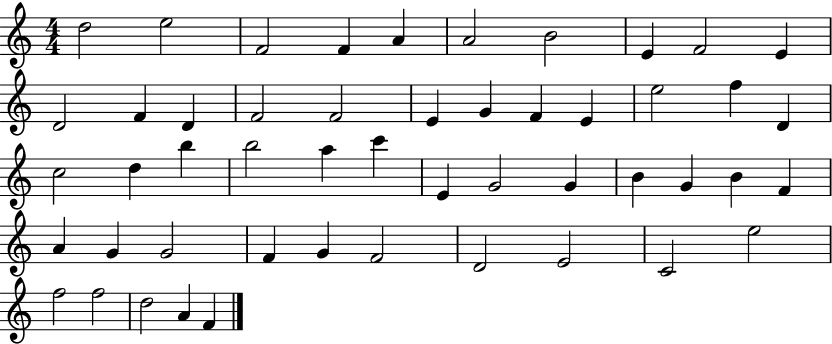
{
  \clef treble
  \numericTimeSignature
  \time 4/4
  \key c \major
  d''2 e''2 | f'2 f'4 a'4 | a'2 b'2 | e'4 f'2 e'4 | \break d'2 f'4 d'4 | f'2 f'2 | e'4 g'4 f'4 e'4 | e''2 f''4 d'4 | \break c''2 d''4 b''4 | b''2 a''4 c'''4 | e'4 g'2 g'4 | b'4 g'4 b'4 f'4 | \break a'4 g'4 g'2 | f'4 g'4 f'2 | d'2 e'2 | c'2 e''2 | \break f''2 f''2 | d''2 a'4 f'4 | \bar "|."
}